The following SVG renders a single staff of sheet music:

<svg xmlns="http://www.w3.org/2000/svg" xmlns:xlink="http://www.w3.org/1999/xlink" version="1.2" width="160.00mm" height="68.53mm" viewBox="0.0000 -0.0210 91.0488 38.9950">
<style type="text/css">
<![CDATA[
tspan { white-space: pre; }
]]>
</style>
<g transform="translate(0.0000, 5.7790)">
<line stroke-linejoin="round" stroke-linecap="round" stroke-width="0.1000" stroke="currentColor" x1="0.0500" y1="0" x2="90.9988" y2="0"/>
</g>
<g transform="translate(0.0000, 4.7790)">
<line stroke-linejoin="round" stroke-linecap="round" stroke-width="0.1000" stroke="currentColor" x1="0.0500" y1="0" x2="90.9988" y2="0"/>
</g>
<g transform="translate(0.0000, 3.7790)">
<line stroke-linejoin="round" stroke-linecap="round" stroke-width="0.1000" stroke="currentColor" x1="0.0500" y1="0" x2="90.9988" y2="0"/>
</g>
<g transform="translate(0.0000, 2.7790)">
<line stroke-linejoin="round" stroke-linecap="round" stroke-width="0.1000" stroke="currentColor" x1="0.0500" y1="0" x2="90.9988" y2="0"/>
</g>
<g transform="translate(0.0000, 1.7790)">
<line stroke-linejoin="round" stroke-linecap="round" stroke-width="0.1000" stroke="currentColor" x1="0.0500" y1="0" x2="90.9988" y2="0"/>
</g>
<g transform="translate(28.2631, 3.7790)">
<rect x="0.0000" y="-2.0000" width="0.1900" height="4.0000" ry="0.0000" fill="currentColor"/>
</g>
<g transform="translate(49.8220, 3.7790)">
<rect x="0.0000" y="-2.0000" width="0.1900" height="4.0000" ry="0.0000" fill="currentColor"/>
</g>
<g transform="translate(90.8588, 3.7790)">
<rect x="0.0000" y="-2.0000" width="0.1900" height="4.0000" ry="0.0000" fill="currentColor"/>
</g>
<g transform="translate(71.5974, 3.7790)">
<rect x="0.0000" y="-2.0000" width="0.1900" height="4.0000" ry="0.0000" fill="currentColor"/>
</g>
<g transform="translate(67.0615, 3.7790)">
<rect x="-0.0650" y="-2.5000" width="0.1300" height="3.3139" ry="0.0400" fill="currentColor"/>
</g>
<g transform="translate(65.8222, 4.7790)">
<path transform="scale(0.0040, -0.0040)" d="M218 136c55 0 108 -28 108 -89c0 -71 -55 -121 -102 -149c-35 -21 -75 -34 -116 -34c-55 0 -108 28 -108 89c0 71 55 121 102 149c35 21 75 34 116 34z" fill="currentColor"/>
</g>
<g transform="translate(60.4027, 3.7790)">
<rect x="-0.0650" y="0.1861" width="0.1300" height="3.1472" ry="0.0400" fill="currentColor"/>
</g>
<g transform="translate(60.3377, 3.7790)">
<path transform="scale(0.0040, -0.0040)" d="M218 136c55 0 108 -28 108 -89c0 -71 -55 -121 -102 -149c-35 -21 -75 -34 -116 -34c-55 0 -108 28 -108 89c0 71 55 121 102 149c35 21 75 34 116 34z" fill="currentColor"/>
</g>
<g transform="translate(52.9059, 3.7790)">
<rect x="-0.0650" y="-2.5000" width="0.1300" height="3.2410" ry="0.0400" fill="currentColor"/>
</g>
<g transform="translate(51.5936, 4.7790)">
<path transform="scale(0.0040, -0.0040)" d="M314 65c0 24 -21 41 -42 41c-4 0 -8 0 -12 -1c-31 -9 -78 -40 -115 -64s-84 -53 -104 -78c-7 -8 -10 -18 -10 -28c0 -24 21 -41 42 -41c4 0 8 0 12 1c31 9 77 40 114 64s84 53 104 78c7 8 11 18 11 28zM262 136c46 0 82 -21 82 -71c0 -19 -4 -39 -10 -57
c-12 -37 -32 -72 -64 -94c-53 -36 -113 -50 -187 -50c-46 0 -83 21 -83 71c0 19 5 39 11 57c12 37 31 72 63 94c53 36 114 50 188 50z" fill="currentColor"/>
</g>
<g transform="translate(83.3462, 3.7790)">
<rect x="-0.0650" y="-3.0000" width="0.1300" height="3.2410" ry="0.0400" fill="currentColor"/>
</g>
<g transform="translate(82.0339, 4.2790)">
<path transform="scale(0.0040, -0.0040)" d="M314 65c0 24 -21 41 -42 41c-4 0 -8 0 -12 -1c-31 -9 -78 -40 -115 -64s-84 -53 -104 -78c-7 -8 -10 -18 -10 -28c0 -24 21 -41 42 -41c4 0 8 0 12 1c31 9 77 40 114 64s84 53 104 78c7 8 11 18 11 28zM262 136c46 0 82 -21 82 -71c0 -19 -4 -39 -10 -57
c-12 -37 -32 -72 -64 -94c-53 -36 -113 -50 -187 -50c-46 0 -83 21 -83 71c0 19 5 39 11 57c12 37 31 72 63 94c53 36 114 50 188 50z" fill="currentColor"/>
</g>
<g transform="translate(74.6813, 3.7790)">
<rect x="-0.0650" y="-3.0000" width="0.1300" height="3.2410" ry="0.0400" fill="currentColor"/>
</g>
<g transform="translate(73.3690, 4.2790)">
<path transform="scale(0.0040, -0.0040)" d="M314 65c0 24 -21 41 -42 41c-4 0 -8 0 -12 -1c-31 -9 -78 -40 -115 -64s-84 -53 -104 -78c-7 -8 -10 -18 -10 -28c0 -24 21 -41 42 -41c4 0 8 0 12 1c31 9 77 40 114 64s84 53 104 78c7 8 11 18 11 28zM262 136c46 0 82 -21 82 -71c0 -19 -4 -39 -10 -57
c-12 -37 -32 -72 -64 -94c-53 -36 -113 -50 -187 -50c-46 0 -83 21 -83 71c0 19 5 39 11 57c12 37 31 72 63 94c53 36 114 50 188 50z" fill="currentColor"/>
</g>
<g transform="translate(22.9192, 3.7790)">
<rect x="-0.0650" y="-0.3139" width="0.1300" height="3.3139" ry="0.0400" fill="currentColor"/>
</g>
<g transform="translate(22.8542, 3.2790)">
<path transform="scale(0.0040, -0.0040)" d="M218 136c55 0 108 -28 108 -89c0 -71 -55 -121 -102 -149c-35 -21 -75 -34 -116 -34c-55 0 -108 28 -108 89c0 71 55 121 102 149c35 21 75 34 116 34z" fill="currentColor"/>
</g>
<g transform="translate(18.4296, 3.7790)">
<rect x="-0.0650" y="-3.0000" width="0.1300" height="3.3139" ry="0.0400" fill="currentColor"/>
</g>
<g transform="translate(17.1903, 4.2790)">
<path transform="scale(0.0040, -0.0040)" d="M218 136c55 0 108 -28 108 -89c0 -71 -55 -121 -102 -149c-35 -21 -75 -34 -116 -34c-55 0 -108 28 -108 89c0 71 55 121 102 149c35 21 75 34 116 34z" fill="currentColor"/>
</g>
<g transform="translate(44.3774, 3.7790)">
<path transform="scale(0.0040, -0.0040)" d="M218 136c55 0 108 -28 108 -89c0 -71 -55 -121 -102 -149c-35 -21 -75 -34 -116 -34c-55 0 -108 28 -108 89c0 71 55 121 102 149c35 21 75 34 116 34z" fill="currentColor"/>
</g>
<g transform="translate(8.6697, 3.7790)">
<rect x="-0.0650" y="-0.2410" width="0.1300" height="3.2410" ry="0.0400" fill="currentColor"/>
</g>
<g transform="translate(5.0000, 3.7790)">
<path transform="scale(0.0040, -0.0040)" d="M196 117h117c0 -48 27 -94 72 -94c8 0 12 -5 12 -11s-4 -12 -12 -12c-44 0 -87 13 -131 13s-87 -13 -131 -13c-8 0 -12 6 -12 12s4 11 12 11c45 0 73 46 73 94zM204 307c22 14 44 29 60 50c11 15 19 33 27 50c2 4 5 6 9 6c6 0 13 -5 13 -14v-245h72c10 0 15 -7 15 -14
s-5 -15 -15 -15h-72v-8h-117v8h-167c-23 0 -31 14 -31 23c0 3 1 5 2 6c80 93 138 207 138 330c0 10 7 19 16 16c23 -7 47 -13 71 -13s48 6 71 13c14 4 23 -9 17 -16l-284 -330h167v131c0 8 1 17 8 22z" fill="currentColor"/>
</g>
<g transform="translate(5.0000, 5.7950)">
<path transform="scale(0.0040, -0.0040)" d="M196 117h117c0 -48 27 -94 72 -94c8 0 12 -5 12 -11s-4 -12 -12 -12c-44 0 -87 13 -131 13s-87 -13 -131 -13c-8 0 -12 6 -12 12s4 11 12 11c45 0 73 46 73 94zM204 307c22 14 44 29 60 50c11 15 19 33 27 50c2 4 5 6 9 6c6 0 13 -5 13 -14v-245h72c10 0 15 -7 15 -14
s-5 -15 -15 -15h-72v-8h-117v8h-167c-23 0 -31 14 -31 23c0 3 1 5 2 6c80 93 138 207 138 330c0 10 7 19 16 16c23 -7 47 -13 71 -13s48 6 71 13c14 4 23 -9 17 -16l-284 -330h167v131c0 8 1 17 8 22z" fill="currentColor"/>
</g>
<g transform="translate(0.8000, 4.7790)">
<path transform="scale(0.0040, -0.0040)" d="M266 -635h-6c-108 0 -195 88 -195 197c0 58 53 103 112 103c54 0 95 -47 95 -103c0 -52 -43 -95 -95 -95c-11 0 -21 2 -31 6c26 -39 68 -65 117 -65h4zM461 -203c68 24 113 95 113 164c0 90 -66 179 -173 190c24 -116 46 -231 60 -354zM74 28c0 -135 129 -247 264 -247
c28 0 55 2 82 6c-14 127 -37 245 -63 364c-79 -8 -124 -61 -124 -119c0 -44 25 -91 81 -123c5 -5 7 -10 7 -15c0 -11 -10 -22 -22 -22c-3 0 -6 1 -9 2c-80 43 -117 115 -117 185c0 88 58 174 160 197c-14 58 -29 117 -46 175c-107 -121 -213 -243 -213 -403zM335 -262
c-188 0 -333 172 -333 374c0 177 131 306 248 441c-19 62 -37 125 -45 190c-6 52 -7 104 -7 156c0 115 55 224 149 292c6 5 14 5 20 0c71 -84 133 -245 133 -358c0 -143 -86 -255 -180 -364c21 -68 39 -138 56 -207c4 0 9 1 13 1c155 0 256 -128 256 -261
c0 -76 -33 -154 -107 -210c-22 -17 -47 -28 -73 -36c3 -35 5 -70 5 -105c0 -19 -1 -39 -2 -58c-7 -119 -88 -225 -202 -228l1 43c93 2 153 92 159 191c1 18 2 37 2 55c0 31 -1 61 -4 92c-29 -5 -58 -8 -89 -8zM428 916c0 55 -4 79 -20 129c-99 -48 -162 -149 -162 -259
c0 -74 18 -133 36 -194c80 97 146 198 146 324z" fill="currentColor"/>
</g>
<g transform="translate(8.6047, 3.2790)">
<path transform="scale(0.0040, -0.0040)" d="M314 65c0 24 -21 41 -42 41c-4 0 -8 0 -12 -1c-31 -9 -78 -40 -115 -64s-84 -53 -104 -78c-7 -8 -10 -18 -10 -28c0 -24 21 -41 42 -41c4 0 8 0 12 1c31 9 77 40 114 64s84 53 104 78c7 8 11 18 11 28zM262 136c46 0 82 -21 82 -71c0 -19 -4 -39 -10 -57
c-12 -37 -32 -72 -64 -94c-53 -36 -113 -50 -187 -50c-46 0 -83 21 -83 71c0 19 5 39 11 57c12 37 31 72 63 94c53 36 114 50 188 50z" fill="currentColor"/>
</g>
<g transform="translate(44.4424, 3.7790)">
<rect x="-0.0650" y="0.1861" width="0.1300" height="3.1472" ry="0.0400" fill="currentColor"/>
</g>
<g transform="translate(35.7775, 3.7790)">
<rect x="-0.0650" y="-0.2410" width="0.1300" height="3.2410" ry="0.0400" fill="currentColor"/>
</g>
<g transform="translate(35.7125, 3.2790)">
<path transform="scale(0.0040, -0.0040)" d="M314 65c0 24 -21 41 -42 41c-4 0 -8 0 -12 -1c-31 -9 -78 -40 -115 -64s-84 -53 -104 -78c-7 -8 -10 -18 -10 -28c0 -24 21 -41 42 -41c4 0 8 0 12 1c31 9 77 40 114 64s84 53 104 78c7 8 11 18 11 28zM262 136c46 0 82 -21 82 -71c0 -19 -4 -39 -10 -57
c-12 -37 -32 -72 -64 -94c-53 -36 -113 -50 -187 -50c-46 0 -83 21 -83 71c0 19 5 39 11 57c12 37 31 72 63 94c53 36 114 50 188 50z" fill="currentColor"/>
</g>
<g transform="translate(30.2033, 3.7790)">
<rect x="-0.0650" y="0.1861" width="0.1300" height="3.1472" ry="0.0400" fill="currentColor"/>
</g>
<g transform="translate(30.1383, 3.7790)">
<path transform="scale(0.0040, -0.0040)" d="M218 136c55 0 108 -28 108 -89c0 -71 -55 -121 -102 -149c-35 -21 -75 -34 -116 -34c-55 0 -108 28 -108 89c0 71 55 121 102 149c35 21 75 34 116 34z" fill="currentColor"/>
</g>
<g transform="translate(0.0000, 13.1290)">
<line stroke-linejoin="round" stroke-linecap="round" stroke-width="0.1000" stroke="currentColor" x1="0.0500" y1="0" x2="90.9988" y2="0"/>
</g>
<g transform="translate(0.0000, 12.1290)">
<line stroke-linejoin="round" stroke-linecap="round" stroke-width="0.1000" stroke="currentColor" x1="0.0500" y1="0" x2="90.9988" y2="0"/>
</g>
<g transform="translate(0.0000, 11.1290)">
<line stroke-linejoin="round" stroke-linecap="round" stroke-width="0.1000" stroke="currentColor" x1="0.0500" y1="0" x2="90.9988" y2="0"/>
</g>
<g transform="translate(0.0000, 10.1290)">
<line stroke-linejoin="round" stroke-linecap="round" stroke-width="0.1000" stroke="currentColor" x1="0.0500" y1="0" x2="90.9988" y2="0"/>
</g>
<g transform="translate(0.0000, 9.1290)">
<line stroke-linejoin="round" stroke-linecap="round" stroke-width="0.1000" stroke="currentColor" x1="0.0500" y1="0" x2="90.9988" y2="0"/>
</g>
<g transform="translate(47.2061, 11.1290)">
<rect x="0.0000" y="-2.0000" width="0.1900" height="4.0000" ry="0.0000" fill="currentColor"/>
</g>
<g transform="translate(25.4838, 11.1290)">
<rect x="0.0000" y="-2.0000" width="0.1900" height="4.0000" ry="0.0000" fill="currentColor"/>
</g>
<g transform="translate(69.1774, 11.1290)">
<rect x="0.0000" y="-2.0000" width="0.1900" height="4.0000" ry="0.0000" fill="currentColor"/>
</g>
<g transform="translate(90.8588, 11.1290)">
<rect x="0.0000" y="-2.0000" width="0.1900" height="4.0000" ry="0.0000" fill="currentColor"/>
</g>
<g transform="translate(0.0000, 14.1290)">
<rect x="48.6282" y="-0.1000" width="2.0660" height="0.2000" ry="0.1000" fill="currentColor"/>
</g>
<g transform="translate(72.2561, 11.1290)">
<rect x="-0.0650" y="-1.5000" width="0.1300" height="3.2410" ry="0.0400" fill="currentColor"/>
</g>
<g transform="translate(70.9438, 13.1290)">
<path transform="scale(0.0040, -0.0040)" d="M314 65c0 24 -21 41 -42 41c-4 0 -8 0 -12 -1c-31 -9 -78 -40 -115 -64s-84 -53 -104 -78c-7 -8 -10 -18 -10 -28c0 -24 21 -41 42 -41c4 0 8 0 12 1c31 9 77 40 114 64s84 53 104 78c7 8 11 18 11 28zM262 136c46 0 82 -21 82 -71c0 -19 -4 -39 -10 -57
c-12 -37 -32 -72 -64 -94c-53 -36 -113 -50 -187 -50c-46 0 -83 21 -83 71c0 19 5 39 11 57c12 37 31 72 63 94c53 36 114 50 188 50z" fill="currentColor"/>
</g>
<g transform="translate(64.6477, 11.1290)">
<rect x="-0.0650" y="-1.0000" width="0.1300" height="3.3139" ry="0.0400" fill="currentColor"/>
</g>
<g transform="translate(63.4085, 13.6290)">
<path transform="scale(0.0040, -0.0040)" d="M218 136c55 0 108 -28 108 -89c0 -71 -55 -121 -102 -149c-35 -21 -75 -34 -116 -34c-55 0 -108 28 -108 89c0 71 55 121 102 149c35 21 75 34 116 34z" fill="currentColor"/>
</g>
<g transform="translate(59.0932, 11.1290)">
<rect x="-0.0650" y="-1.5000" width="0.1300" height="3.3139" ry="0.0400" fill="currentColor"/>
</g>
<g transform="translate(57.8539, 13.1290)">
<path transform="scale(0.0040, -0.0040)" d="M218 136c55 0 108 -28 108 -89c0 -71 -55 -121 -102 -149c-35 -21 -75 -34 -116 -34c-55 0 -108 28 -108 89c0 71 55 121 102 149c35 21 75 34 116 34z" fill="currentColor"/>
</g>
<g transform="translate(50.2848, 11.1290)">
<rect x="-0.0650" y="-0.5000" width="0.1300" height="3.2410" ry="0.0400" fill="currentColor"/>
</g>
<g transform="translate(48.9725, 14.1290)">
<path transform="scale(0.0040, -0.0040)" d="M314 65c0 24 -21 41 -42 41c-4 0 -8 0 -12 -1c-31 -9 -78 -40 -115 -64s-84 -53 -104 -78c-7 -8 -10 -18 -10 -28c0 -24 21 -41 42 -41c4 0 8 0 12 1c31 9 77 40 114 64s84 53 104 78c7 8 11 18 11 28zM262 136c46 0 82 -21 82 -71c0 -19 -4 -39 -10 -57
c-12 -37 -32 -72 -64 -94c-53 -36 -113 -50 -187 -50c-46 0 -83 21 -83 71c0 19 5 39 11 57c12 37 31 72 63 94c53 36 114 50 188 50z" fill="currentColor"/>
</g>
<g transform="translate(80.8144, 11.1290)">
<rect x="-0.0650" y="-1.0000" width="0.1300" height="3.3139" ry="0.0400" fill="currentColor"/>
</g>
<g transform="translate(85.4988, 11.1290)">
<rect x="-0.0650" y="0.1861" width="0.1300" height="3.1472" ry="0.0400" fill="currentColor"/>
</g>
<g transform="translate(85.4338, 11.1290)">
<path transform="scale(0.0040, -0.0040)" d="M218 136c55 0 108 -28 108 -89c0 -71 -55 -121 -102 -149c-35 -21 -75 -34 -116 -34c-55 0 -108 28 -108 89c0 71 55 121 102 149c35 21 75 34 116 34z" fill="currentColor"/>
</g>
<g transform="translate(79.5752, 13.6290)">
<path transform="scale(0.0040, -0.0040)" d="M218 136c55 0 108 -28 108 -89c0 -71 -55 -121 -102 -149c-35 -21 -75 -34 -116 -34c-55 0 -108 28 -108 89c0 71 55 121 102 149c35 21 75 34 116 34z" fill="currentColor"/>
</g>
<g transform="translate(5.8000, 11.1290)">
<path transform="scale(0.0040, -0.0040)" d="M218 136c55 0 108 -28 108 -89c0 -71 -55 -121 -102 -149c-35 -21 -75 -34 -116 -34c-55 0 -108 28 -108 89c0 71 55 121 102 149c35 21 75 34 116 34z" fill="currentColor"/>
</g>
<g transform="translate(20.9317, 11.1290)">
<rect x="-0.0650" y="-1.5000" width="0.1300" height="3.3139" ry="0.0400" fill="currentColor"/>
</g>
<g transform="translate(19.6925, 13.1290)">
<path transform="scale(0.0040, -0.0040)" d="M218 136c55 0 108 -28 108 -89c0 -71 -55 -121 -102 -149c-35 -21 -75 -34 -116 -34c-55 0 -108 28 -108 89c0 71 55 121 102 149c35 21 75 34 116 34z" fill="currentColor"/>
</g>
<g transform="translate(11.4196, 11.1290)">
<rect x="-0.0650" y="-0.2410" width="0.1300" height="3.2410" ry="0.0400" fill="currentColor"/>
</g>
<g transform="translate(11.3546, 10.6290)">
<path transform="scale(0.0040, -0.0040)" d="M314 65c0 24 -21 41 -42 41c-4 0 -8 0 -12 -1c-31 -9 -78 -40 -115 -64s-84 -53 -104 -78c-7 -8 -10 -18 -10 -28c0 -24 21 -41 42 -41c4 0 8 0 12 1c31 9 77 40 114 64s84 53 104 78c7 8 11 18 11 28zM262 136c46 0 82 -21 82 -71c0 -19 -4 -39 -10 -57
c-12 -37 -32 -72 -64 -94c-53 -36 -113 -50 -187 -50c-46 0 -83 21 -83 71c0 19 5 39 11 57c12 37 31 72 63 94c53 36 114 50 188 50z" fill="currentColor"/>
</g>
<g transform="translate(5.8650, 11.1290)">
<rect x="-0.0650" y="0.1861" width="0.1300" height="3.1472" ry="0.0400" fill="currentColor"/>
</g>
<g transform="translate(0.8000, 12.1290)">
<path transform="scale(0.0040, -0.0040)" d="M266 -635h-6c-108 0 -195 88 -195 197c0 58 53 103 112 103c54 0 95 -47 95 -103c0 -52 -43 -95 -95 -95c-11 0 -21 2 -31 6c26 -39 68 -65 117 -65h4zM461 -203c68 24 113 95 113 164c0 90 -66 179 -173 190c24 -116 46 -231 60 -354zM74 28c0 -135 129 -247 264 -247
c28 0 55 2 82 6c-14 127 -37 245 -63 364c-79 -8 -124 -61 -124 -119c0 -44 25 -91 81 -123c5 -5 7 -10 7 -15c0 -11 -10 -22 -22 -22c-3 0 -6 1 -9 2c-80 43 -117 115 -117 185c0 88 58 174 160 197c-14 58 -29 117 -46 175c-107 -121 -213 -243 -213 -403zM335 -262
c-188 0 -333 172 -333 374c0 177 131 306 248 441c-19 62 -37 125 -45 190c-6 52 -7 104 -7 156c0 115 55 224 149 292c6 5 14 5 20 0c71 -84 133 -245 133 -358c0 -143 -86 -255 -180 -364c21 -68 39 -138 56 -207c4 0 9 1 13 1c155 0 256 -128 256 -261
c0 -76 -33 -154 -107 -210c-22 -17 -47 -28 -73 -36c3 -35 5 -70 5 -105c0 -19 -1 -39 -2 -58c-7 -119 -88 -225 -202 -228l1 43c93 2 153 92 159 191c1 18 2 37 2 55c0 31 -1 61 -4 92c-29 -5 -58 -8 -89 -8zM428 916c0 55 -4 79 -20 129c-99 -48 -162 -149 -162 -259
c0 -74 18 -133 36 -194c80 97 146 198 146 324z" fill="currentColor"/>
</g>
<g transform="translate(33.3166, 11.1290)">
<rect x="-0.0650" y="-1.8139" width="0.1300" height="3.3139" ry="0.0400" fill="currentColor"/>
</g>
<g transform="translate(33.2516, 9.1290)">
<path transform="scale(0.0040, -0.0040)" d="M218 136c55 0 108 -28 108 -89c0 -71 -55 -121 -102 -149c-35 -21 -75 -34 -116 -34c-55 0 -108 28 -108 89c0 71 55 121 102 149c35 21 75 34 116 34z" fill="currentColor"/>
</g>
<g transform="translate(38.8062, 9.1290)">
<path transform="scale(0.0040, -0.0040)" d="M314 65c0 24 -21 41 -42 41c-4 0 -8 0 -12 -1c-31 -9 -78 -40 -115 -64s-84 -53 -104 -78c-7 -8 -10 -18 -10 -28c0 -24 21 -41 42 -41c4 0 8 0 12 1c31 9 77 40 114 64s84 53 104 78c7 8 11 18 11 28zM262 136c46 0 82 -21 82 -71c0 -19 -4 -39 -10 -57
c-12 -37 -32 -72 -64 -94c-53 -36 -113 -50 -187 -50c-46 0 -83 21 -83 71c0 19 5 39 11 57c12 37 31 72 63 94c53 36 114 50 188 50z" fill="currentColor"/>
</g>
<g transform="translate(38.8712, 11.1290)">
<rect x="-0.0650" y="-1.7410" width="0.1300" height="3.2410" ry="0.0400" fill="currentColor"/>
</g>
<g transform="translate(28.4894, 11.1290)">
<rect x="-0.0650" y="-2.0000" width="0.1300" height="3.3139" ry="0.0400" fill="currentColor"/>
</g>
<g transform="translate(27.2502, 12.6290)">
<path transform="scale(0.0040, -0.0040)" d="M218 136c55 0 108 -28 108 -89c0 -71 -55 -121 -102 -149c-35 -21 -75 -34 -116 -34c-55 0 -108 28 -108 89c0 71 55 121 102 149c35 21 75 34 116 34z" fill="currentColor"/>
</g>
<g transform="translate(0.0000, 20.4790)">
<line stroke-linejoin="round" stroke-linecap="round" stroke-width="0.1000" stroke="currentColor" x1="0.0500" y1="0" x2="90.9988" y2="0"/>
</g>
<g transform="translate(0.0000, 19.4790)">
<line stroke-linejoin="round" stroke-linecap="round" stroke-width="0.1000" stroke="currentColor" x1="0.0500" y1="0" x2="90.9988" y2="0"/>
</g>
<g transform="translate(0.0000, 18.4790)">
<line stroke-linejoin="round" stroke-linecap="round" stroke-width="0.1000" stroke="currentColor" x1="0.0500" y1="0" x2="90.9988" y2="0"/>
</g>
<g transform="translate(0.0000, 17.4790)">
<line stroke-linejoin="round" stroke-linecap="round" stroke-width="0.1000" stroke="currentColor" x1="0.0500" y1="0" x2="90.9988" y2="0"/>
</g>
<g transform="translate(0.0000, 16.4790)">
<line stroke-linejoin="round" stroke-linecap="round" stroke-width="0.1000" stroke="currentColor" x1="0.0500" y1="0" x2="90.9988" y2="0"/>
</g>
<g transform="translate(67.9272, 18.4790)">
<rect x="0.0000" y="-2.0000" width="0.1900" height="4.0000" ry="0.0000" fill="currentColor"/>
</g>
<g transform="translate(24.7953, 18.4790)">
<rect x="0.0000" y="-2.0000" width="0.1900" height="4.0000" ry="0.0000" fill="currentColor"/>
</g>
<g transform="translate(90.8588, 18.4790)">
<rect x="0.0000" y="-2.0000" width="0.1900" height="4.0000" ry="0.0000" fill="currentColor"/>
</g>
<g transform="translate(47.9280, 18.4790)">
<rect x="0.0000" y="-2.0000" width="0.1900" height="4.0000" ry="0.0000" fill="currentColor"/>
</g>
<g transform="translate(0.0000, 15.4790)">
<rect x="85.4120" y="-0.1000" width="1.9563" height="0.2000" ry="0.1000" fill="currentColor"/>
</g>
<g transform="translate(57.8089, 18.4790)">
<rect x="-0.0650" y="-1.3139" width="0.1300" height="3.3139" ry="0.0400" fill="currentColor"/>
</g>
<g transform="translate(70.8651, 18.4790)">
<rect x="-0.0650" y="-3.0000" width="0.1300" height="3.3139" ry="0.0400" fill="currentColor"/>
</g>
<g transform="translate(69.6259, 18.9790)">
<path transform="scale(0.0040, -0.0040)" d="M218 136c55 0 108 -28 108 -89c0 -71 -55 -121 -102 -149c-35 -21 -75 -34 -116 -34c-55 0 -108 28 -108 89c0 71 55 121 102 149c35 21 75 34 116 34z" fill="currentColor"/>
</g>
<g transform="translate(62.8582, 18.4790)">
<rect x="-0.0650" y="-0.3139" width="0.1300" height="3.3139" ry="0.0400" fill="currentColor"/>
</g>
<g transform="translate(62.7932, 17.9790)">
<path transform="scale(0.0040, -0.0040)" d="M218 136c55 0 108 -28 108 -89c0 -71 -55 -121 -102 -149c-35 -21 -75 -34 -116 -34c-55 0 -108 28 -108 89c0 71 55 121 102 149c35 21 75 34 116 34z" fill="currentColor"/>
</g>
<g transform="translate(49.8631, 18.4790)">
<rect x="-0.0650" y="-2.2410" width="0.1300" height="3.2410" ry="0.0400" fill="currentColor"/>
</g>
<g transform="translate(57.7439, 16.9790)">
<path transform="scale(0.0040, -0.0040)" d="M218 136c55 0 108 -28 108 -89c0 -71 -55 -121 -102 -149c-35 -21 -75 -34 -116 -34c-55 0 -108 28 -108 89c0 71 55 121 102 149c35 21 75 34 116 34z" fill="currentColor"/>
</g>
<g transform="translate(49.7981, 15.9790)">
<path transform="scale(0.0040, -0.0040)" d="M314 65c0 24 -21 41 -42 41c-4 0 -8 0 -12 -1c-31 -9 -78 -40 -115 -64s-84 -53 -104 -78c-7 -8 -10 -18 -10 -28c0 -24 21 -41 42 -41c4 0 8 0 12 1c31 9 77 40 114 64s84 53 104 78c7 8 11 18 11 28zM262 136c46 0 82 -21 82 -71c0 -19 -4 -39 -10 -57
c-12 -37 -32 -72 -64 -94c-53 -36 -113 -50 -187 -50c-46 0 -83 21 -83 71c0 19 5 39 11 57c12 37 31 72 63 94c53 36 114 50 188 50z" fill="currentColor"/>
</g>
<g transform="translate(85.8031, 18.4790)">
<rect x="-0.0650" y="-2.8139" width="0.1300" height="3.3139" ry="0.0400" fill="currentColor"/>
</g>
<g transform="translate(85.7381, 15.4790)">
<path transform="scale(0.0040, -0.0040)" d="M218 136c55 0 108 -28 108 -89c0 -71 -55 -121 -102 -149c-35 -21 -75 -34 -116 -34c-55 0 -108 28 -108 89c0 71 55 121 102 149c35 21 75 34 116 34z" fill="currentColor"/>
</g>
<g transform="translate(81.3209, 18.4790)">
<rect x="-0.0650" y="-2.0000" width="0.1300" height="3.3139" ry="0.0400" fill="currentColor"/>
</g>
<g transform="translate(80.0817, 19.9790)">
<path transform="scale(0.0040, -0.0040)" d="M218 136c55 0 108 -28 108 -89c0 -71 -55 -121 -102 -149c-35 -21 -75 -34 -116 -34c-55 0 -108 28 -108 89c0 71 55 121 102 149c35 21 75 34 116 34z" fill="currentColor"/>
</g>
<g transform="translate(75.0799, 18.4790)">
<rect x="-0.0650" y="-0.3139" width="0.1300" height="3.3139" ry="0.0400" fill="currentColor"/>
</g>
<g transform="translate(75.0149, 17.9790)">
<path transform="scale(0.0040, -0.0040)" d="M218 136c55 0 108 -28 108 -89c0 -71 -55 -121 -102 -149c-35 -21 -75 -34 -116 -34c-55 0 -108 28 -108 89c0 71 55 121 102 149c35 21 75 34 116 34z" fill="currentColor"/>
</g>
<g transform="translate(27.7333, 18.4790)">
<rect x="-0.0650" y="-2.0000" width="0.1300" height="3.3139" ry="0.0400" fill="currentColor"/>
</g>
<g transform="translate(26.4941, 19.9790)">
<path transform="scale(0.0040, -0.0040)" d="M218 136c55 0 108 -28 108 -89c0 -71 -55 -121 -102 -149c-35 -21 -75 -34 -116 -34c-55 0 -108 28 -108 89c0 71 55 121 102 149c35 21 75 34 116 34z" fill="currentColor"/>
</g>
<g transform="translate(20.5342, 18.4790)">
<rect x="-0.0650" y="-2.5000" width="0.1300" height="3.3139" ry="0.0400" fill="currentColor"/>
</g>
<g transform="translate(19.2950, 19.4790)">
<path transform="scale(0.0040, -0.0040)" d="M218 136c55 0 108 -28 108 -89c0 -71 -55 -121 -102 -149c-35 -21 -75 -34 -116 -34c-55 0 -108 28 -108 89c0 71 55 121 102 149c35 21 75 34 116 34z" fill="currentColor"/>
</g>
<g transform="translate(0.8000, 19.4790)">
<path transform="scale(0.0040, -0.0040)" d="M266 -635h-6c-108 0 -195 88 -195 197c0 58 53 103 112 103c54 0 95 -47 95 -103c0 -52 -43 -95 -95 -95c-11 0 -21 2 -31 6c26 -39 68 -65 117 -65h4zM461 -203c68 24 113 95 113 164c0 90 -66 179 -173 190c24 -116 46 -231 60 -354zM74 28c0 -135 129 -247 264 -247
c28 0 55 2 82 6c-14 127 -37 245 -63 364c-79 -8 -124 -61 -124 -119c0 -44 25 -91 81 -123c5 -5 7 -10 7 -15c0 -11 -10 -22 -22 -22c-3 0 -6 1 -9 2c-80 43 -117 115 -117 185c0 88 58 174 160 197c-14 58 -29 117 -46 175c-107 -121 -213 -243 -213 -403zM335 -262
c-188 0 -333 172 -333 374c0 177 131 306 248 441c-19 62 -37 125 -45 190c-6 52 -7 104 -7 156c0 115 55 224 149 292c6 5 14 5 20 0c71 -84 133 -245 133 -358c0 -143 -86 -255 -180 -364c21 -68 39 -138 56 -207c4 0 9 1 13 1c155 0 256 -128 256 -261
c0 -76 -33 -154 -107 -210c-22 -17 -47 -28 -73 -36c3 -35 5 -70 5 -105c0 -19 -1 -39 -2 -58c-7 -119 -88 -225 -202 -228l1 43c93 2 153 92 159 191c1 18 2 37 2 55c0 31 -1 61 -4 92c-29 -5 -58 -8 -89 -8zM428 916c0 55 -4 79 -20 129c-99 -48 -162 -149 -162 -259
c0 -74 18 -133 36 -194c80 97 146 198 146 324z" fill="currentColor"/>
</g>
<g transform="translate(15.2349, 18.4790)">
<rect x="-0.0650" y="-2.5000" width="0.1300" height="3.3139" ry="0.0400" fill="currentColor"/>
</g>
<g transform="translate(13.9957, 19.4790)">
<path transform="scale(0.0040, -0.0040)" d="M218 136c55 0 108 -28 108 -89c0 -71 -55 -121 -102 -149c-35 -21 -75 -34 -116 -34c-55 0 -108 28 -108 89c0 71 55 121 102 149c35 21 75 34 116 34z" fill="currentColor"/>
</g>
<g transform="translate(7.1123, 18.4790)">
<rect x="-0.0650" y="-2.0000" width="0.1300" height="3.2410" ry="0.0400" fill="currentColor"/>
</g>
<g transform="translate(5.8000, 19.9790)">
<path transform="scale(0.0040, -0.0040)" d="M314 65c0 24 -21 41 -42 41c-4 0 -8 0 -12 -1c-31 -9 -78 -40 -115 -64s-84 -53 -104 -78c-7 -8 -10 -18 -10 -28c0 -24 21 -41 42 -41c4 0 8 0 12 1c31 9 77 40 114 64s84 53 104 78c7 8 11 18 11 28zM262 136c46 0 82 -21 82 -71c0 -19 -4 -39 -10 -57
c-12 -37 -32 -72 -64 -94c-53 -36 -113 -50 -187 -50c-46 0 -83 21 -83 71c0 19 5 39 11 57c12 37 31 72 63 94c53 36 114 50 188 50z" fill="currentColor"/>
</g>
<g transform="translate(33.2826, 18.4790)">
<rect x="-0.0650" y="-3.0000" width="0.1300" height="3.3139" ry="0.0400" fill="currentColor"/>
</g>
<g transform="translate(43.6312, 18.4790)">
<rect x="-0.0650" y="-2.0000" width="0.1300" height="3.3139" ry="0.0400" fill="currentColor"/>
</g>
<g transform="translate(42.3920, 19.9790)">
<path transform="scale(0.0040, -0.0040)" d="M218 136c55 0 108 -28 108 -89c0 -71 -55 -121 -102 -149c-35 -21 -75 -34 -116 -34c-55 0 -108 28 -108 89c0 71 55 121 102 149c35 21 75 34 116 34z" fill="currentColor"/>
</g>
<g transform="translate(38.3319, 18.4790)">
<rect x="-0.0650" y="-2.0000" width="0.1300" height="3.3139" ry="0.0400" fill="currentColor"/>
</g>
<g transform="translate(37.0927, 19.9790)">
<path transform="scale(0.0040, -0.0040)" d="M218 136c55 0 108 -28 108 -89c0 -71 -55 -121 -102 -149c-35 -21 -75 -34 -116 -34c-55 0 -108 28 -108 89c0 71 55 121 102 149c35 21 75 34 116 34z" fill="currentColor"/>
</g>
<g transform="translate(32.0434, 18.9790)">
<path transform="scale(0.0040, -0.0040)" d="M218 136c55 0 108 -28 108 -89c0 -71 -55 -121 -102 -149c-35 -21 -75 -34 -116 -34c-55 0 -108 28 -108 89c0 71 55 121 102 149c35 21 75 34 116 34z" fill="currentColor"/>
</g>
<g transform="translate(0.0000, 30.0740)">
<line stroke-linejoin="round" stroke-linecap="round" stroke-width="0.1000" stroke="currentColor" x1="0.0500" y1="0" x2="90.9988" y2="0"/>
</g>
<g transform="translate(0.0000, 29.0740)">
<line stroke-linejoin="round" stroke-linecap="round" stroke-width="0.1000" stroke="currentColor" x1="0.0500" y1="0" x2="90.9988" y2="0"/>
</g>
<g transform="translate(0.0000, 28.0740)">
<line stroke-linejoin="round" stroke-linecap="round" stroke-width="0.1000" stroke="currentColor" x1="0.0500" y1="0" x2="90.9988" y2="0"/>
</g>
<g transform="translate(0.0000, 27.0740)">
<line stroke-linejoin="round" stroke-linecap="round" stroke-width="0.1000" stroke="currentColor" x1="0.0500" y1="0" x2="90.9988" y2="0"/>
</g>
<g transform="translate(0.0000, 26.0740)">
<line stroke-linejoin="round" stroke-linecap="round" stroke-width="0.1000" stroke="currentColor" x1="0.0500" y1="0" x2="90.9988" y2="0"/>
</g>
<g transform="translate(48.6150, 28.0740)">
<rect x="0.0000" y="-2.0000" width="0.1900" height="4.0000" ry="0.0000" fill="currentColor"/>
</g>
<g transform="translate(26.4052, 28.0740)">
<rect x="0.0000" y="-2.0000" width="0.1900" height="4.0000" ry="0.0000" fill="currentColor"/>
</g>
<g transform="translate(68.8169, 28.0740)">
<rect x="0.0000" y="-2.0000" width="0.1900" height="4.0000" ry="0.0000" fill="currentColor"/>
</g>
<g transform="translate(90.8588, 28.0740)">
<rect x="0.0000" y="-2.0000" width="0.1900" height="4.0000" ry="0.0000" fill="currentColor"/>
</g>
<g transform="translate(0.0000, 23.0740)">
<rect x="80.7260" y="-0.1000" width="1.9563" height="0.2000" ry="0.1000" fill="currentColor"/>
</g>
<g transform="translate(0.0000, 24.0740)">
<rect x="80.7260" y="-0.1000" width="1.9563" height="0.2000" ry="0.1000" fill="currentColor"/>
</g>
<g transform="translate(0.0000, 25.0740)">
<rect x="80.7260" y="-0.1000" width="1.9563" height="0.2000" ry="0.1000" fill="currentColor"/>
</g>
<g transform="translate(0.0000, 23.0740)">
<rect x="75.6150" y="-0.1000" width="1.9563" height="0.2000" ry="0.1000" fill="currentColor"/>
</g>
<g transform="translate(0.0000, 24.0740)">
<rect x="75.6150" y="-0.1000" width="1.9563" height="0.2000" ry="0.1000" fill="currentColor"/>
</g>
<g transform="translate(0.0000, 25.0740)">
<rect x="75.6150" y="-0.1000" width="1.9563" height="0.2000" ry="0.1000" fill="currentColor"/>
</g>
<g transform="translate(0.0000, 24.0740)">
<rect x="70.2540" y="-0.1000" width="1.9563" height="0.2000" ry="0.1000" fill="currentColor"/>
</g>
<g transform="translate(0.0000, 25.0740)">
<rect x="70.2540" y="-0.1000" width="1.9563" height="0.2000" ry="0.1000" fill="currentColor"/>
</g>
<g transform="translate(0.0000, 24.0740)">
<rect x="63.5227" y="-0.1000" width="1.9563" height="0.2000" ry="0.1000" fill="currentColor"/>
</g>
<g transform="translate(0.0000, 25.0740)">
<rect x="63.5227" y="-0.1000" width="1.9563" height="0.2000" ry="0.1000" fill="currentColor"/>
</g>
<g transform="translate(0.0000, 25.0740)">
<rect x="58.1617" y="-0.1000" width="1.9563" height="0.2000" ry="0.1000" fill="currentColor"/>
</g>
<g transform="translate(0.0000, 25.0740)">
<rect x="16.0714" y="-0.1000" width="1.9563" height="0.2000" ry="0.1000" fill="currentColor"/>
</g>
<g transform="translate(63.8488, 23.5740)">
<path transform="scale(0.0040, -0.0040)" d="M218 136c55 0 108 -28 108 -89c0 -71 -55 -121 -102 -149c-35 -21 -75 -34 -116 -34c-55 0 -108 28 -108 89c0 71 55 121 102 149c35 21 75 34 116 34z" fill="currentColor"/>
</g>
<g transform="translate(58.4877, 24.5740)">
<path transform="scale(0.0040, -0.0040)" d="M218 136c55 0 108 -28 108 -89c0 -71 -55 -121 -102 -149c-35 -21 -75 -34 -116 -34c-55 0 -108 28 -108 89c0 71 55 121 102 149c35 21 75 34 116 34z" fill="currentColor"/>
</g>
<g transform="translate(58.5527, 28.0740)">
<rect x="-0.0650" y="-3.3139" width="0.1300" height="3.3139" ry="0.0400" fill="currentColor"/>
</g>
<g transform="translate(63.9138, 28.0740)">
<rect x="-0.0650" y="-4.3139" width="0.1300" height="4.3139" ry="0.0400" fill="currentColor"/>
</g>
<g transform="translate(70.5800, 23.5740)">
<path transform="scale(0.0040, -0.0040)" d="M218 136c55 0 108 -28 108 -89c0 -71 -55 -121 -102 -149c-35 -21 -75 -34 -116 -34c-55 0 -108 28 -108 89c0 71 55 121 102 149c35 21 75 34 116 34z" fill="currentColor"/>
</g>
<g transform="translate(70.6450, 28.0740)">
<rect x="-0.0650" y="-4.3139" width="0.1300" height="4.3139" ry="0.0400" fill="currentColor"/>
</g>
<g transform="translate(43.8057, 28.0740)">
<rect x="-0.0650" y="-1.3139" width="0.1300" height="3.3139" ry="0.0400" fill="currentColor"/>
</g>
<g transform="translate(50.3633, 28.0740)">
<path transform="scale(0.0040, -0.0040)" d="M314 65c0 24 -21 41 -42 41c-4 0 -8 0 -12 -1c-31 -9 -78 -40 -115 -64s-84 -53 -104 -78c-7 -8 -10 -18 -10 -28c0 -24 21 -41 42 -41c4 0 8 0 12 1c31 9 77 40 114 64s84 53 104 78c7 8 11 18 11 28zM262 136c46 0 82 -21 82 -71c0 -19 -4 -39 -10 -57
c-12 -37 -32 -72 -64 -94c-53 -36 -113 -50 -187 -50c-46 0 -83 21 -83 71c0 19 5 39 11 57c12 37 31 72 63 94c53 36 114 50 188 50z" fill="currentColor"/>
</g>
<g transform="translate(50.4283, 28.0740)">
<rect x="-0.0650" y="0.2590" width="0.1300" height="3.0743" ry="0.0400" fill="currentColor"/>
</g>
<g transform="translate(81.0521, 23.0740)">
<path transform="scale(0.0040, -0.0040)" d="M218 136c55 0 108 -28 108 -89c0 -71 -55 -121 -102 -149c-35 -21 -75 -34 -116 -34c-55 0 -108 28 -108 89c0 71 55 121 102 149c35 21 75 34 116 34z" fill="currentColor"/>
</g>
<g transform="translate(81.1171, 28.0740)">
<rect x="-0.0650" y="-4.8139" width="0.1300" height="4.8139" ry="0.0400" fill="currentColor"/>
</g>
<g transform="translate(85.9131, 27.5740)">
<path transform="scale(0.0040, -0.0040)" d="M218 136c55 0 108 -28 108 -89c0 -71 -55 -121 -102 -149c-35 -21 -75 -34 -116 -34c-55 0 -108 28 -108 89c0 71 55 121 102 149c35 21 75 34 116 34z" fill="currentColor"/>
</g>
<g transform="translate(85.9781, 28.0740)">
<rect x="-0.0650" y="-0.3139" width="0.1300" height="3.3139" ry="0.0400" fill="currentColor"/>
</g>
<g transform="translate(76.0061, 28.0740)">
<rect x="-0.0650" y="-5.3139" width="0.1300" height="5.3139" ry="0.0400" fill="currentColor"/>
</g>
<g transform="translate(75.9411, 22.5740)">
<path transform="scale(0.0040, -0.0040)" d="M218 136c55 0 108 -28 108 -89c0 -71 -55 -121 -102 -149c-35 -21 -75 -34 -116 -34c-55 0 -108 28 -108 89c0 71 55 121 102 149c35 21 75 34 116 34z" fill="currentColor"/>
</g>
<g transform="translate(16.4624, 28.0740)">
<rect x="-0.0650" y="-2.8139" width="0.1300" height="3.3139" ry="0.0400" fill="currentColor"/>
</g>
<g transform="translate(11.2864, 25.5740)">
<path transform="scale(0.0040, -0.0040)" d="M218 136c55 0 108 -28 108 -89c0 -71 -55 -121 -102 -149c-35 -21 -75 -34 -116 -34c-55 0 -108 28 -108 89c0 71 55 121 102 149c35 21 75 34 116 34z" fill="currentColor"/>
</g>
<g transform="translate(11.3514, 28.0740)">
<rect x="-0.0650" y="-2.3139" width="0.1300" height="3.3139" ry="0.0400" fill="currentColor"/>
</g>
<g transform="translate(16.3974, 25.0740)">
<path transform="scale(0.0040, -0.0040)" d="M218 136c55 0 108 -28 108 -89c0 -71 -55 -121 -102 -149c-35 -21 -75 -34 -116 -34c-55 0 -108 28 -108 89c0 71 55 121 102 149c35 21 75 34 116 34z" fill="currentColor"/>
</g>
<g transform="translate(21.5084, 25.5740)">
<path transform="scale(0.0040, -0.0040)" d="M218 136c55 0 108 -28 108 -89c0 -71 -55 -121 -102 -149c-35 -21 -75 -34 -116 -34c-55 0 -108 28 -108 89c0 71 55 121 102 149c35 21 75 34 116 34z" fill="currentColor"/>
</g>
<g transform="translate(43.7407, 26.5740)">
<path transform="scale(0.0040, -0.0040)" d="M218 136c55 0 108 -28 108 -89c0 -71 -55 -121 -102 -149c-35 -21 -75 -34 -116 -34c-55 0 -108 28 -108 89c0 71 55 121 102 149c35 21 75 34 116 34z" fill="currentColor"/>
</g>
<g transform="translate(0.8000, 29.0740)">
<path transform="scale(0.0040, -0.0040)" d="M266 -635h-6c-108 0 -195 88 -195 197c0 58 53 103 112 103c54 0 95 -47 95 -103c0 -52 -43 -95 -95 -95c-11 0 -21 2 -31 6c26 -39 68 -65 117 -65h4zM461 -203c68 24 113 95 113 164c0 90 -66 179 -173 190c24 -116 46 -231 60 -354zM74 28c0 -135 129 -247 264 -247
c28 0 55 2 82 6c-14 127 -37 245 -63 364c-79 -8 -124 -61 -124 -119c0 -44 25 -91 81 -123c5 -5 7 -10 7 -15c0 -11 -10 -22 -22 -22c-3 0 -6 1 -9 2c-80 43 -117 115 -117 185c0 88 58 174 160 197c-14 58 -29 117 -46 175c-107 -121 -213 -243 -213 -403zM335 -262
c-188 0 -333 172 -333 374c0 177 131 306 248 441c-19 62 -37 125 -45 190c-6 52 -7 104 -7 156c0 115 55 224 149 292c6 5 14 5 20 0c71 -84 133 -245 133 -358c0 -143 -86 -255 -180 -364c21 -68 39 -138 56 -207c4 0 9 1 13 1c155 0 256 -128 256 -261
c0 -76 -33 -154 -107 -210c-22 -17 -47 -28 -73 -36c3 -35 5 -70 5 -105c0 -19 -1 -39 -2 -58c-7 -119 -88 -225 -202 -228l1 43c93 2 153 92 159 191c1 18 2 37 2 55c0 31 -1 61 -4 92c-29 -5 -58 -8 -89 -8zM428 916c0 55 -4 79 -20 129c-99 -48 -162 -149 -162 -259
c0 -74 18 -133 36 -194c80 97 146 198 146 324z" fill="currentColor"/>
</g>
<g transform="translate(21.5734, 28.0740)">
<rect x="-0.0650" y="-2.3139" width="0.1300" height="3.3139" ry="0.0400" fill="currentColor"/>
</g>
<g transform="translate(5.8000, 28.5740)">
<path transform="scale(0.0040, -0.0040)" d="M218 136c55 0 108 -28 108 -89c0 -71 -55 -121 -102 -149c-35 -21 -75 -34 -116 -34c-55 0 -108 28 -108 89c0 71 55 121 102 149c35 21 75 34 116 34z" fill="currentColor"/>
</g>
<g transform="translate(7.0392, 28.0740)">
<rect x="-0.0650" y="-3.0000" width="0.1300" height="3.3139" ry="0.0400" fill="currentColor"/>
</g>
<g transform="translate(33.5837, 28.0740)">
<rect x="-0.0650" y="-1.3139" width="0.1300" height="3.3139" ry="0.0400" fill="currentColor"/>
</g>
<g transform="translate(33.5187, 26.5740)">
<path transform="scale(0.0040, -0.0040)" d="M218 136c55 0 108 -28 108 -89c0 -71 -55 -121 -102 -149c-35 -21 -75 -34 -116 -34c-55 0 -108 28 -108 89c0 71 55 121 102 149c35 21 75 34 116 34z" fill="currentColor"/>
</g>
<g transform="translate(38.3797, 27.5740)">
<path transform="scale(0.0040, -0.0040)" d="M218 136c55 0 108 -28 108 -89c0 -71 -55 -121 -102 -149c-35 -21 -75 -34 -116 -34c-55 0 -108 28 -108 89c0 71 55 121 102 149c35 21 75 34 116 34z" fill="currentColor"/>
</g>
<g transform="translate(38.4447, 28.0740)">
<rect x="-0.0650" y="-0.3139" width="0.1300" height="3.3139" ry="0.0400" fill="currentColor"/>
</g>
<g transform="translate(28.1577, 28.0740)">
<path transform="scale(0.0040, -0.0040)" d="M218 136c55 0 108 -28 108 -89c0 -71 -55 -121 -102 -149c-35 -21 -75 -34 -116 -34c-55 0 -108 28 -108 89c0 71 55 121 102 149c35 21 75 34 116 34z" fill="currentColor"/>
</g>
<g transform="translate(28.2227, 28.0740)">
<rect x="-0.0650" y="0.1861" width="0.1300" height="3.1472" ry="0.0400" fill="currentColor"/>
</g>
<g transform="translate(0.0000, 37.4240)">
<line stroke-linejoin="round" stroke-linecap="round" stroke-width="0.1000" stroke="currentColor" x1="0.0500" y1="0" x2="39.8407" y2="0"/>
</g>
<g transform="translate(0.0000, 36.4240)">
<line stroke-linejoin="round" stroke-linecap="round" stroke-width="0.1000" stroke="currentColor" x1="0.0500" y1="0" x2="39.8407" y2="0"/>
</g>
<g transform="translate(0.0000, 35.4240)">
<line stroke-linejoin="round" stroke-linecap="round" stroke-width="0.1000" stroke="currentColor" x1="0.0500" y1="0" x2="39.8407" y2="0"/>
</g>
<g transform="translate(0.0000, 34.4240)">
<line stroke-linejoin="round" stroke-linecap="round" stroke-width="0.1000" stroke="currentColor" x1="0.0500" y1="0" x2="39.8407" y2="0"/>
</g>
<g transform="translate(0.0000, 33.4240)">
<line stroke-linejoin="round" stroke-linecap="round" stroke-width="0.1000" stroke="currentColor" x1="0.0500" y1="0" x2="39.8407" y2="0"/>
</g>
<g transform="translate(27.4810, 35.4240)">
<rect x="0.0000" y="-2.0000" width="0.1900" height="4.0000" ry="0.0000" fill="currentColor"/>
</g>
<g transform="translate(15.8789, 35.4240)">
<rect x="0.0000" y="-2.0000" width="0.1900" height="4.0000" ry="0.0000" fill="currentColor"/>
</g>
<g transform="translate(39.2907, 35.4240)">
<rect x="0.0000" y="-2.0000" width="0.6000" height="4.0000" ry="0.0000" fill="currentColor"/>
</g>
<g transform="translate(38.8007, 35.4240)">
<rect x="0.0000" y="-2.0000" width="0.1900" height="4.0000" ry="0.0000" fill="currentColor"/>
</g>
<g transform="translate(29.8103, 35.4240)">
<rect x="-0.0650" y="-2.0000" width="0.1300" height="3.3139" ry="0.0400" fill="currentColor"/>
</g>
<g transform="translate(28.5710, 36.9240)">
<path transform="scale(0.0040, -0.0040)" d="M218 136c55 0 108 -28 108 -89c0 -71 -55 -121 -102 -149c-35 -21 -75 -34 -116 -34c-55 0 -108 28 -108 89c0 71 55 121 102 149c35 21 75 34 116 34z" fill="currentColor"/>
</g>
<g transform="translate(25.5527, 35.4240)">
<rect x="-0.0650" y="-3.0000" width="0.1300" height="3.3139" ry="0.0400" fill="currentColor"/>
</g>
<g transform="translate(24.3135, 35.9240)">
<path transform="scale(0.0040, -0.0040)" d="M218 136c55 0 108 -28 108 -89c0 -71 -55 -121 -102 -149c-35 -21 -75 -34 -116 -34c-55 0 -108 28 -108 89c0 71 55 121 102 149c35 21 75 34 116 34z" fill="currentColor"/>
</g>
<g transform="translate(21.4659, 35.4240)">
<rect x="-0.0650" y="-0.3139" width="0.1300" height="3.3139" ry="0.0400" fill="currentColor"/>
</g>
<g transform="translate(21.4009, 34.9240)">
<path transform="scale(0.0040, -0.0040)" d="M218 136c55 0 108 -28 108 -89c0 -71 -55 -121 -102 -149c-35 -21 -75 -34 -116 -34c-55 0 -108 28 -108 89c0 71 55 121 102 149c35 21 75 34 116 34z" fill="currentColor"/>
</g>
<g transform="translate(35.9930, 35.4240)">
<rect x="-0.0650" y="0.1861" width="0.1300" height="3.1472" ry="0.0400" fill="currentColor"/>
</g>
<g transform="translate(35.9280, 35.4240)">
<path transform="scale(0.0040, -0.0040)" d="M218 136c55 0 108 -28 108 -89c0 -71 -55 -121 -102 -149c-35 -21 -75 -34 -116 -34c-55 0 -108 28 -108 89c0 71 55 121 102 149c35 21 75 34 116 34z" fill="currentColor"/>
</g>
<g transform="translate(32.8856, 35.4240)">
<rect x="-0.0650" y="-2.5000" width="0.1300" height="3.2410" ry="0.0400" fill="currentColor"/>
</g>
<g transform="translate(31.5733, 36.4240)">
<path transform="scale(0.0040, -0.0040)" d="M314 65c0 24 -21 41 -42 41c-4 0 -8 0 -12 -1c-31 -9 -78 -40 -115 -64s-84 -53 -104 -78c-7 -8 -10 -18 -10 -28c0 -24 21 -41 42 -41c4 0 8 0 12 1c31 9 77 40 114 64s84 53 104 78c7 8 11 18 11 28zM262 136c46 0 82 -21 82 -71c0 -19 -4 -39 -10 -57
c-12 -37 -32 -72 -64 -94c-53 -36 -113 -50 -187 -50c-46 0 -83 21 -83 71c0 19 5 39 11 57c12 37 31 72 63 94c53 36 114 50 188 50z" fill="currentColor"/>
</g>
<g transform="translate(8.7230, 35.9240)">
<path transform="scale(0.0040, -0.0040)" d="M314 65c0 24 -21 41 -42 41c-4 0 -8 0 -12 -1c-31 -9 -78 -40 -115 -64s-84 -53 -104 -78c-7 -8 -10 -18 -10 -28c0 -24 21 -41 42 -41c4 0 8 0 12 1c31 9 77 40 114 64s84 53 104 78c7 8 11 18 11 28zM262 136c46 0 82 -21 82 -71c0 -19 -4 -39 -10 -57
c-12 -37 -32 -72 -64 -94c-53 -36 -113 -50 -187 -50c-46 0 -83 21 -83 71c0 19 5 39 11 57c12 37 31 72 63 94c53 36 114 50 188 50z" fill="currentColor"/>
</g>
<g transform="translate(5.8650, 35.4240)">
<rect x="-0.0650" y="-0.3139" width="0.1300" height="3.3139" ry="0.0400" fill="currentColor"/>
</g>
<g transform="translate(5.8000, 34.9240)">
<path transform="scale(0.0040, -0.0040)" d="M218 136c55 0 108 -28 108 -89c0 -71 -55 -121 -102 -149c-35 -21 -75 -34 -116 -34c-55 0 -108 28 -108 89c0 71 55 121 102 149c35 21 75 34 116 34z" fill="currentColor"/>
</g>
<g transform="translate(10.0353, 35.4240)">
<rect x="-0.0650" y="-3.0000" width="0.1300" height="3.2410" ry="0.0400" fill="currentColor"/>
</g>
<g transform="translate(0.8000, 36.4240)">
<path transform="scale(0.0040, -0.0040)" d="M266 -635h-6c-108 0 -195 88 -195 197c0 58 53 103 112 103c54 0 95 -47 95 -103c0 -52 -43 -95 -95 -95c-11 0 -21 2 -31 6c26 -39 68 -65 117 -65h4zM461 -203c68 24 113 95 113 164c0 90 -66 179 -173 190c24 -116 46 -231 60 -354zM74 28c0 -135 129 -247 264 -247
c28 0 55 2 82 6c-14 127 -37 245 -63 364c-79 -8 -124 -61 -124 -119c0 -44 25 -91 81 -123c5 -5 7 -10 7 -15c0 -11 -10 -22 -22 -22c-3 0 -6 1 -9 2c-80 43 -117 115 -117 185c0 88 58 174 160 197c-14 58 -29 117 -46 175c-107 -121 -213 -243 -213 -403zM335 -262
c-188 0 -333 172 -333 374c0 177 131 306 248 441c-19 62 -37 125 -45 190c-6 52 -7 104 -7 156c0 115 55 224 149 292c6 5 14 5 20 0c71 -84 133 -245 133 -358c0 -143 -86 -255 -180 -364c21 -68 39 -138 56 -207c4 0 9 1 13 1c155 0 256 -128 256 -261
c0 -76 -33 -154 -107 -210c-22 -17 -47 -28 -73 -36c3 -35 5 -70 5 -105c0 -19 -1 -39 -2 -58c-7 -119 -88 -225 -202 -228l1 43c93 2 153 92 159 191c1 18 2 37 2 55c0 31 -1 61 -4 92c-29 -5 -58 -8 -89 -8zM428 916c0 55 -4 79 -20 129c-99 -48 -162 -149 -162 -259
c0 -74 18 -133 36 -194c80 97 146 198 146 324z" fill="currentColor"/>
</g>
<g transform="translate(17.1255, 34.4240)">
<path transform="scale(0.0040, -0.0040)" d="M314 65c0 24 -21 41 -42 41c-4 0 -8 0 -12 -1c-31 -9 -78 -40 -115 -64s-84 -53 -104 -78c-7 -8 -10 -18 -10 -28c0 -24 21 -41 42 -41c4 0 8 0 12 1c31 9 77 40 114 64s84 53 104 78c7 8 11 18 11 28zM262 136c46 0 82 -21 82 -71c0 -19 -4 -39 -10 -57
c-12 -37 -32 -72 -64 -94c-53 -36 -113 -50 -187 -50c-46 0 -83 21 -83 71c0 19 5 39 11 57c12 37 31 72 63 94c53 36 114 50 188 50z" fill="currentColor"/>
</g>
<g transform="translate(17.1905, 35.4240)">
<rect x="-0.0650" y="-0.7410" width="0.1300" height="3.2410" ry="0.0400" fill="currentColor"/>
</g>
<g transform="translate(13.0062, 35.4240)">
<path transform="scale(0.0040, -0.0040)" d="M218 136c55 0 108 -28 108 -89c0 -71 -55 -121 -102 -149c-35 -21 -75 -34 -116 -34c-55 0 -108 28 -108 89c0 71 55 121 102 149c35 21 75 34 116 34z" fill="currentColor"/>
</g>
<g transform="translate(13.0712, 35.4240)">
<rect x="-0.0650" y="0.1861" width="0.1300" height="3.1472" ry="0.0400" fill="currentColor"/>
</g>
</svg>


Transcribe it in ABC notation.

X:1
T:
M:4/4
L:1/8
K:C
c4 A2 c2 | B2 c4 B2 | G4 B2 G2 | A4 A4 |
B2 c4 E2 | F2 f2 f4 | C4 E2 D2 | E4 D2 B2 |
F4 G2 G2 | F2 A2 F2 F2 | g4 e2 c2 | A2 c2 F2 a2 |
A2 g2 a2 g2 | B2 e2 c2 e2 | B4 b2 d'2 | d'2 f'2 e'2 c2 |
c2 A4 B2 | d4 c2 A2 | F2 G4 B2 |]